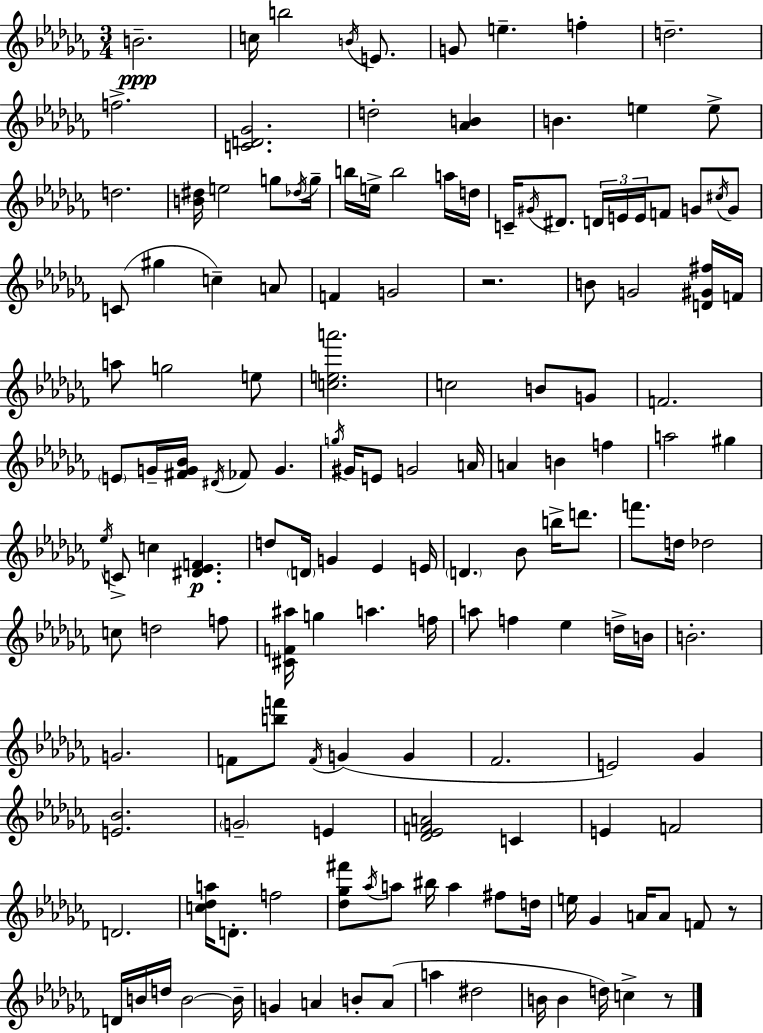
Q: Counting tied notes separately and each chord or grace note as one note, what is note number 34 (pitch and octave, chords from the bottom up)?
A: F4